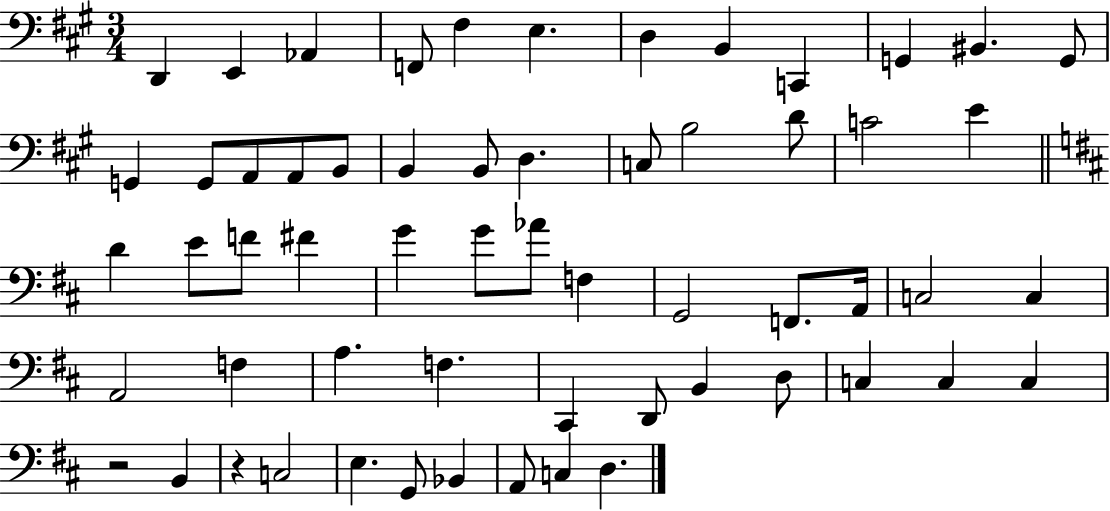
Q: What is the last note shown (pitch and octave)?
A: D3